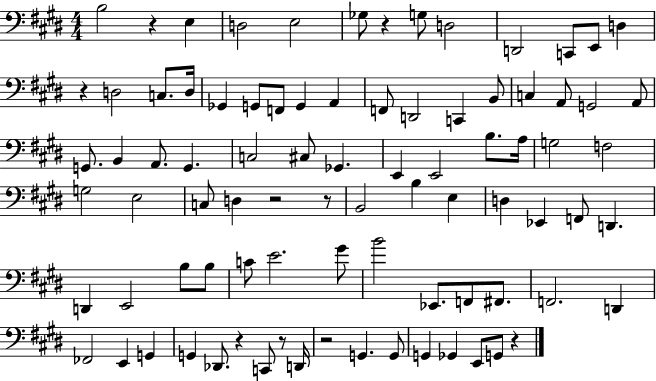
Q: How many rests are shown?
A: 9